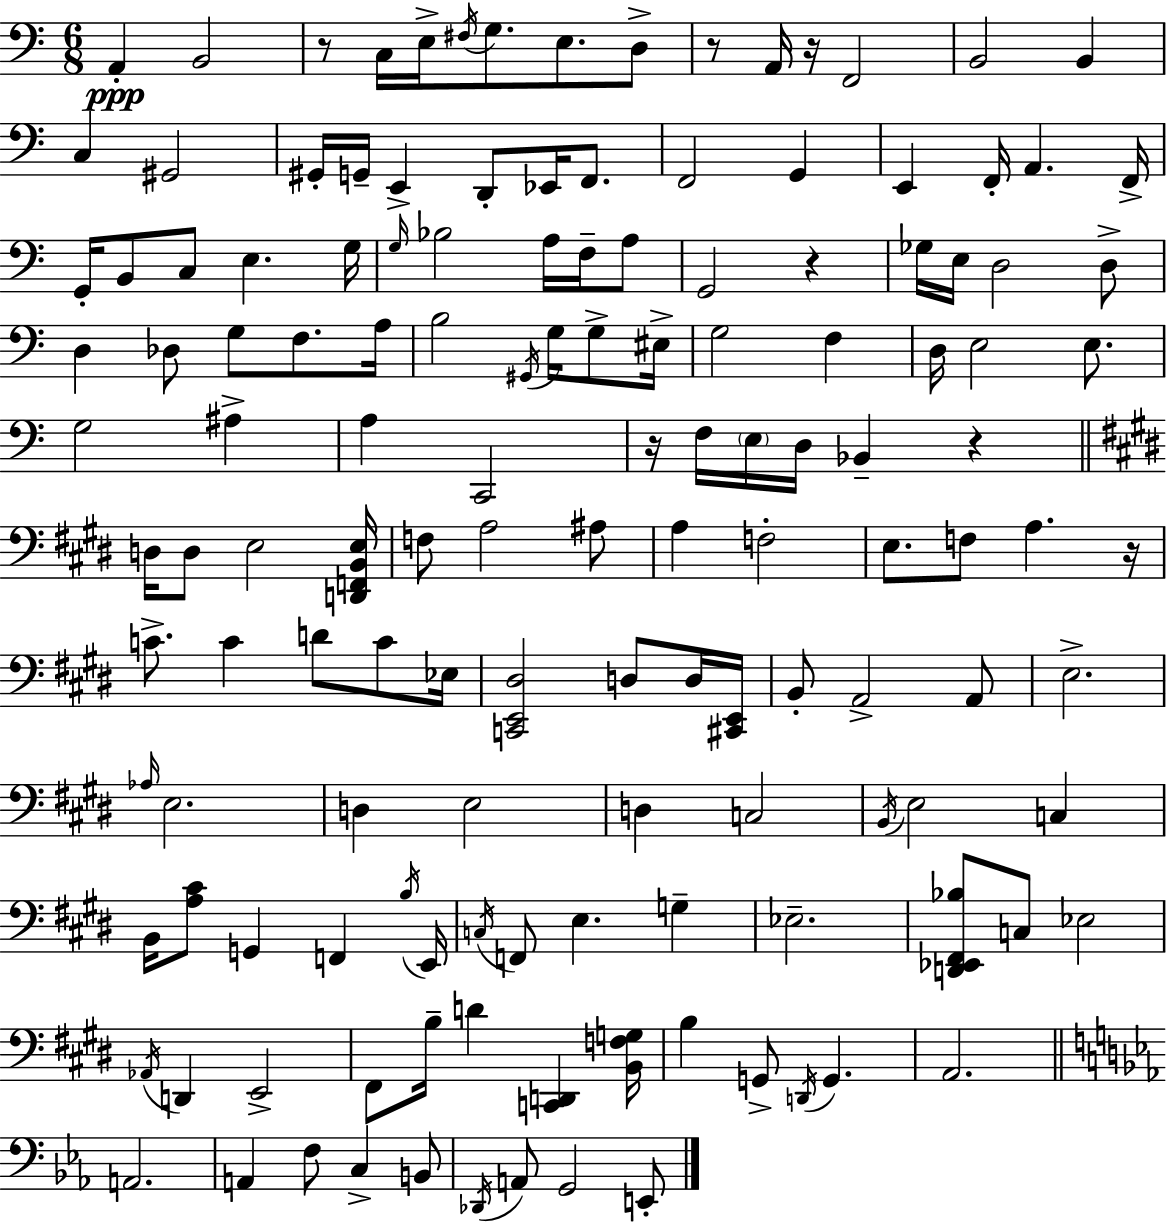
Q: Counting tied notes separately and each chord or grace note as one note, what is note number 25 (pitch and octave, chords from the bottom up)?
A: A2